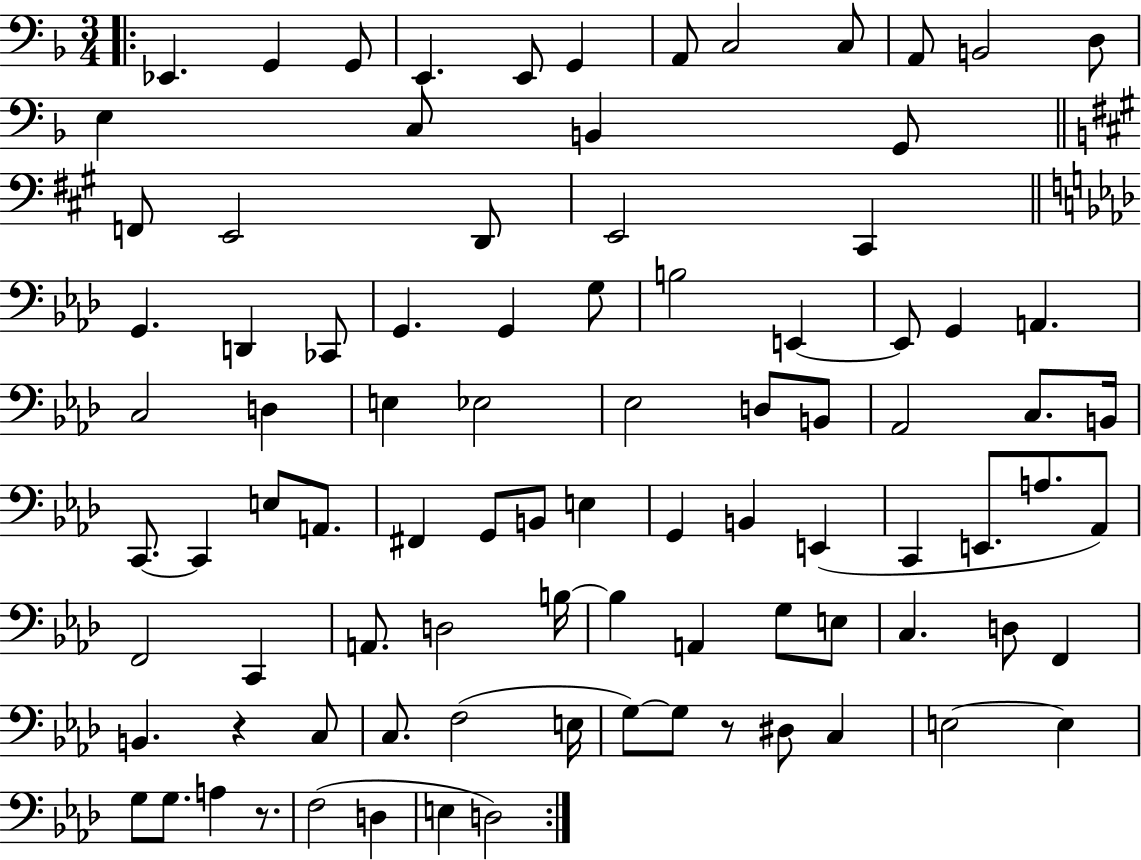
Eb2/q. G2/q G2/e E2/q. E2/e G2/q A2/e C3/h C3/e A2/e B2/h D3/e E3/q C3/e B2/q G2/e F2/e E2/h D2/e E2/h C#2/q G2/q. D2/q Cb2/e G2/q. G2/q G3/e B3/h E2/q E2/e G2/q A2/q. C3/h D3/q E3/q Eb3/h Eb3/h D3/e B2/e Ab2/h C3/e. B2/s C2/e. C2/q E3/e A2/e. F#2/q G2/e B2/e E3/q G2/q B2/q E2/q C2/q E2/e. A3/e. Ab2/e F2/h C2/q A2/e. D3/h B3/s B3/q A2/q G3/e E3/e C3/q. D3/e F2/q B2/q. R/q C3/e C3/e. F3/h E3/s G3/e G3/e R/e D#3/e C3/q E3/h E3/q G3/e G3/e. A3/q R/e. F3/h D3/q E3/q D3/h